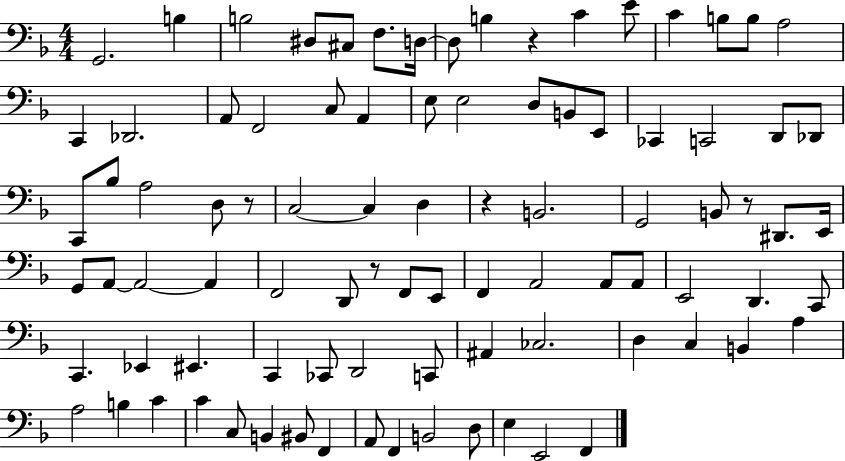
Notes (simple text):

G2/h. B3/q B3/h D#3/e C#3/e F3/e. D3/s D3/e B3/q R/q C4/q E4/e C4/q B3/e B3/e A3/h C2/q Db2/h. A2/e F2/h C3/e A2/q E3/e E3/h D3/e B2/e E2/e Cb2/q C2/h D2/e Db2/e C2/e Bb3/e A3/h D3/e R/e C3/h C3/q D3/q R/q B2/h. G2/h B2/e R/e D#2/e. E2/s G2/e A2/e A2/h A2/q F2/h D2/e R/e F2/e E2/e F2/q A2/h A2/e A2/e E2/h D2/q. C2/e C2/q. Eb2/q E#2/q. C2/q Cb2/e D2/h C2/e A#2/q Cb3/h. D3/q C3/q B2/q A3/q A3/h B3/q C4/q C4/q C3/e B2/q B#2/e F2/q A2/e F2/q B2/h D3/e E3/q E2/h F2/q